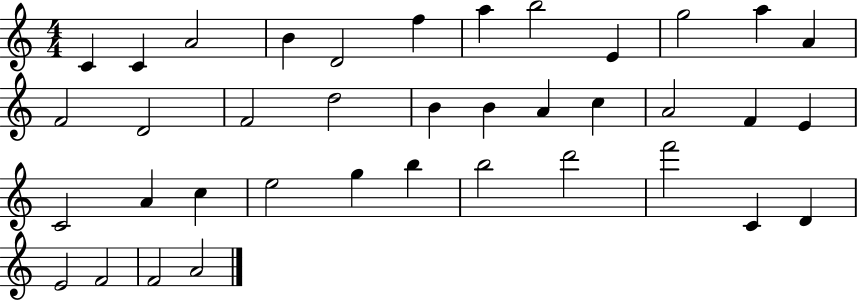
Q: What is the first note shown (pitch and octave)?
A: C4